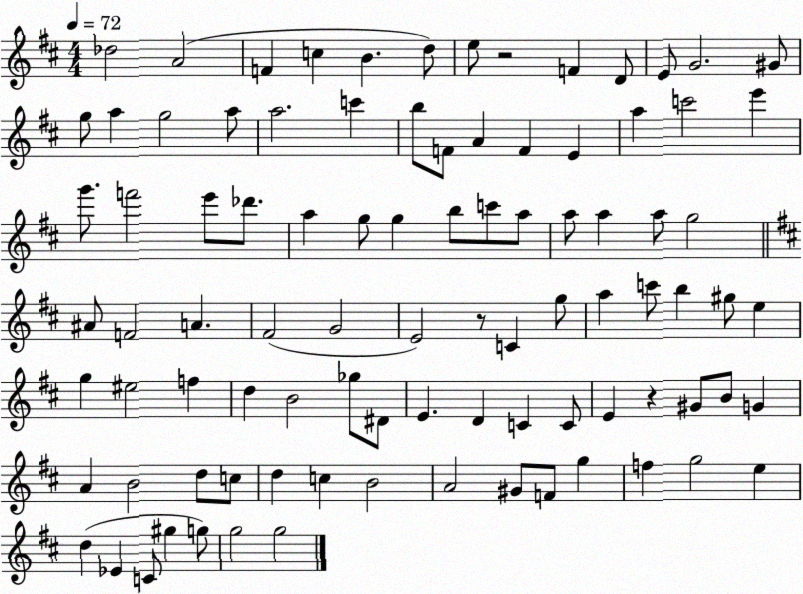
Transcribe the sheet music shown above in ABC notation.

X:1
T:
M:4/4
L:1/8
Q:1/4=72
K:D
_d4 (A4 | =F2 =c2 B3 d) | e z4 =F2 D | E G6 ^G |
g a2 g4 a | a6 =c'2 | b =F A2 =F2 E2 | a2 =c'4 e'2 |
g'3/2 =f'4 e' _d'3/2 | a2 g g2 b =c' a | a a2 a g4 ||
K:D
^A =F4 =A3 | (F4 G4 | E4) z =C2 g | a2 =c' b2 ^g e2 |
g2 ^e4 =f2 | d2 B4 _g ^D | E3 D2 =C2 =C | E2 z2 ^G B =G2 |
A2 B4 d =c | d2 =c2 B4 | A4 ^G =F =g2 | =f2 g4 e2 |
(d2 _E2 =C ^g2 =g) | g4 g4 |]